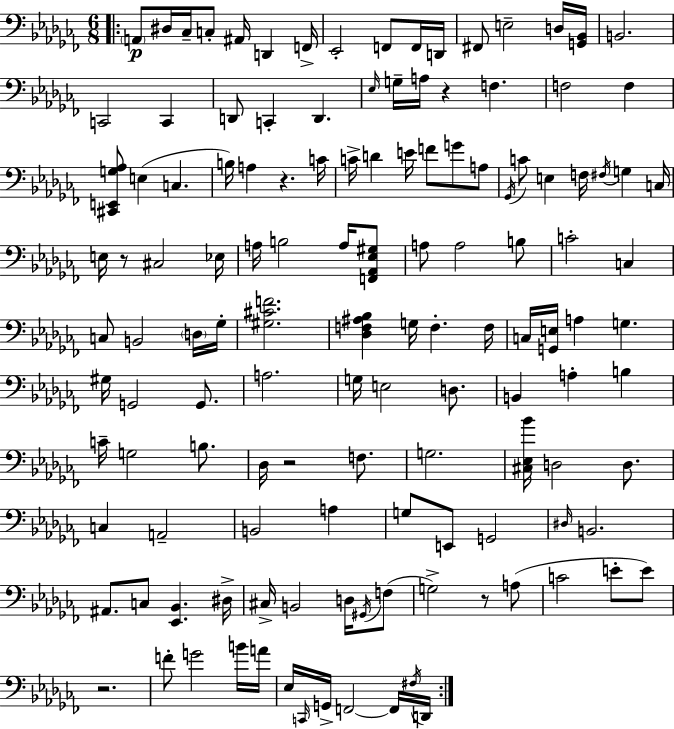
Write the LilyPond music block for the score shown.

{
  \clef bass
  \numericTimeSignature
  \time 6/8
  \key aes \minor
  \repeat volta 2 { \bar ".|:" \parenthesize a,8\p dis16 ces16-- c8-. ais,16 d,4 f,16-> | ees,2-. f,8 f,16 d,16 | fis,8 e2-- d16 <g, bes,>16 | b,2. | \break c,2 c,4 | d,8 c,4-. d,4. | \grace { ees16 } g16-- a16 r4 f4. | f2 f4 | \break <cis, e, g aes>8 e4( c4. | b16) a4 r4. c'16 | c'16-> d'4 e'16 f'8 g'8 a8 | \acciaccatura { ges,16 } c'8 e4 f16 \acciaccatura { fis16 } g4 c16 | \break e16 r8 cis2 ees16 | a16 b2 a16 <f, aes, ees gis>8 | a8 a2 b8 | c'2-. c4 | \break c8 b,2 \parenthesize d16 ges16-. | <gis cis' f'>2. | <des f ais bes>4 g16 f4.-. f16 | c16 <g, e>16 a4 g4. | \break gis16 g,2 g,8. | a2. | g16 e2 d8. | b,4 a4-. b4 | \break c'16-- g2 b8. | des16 r2 f8. | g2. | <cis ees bes'>16 d2 d8. | \break c4 a,2-- | b,2 a4 | g8 e,8 g,2 | \grace { dis16 } b,2. | \break ais,8. c8 <ees, bes,>4. dis16-> | cis16-> b,2 d16 \acciaccatura { gis,16 }( f8 | g2->) r8 a8( | c'2 e'8-. e'8) | \break r2. | f'8-. g'2 b'16 a'16 | ees16 \grace { c,16 } g,16-> f,2~ f,16 \acciaccatura { fis16 } d,16 | }
}